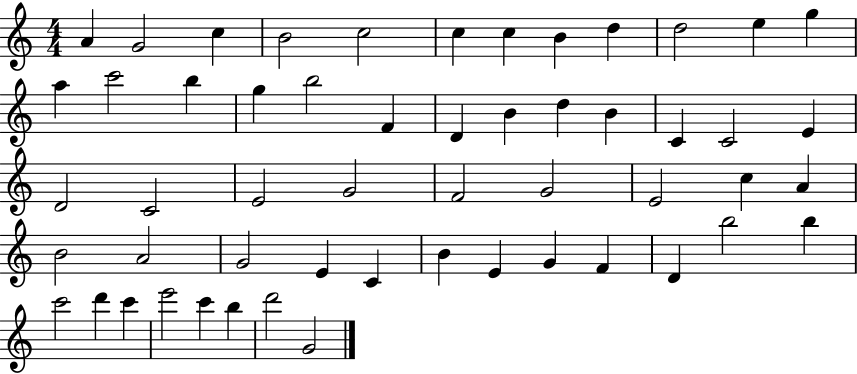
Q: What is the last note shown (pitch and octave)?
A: G4